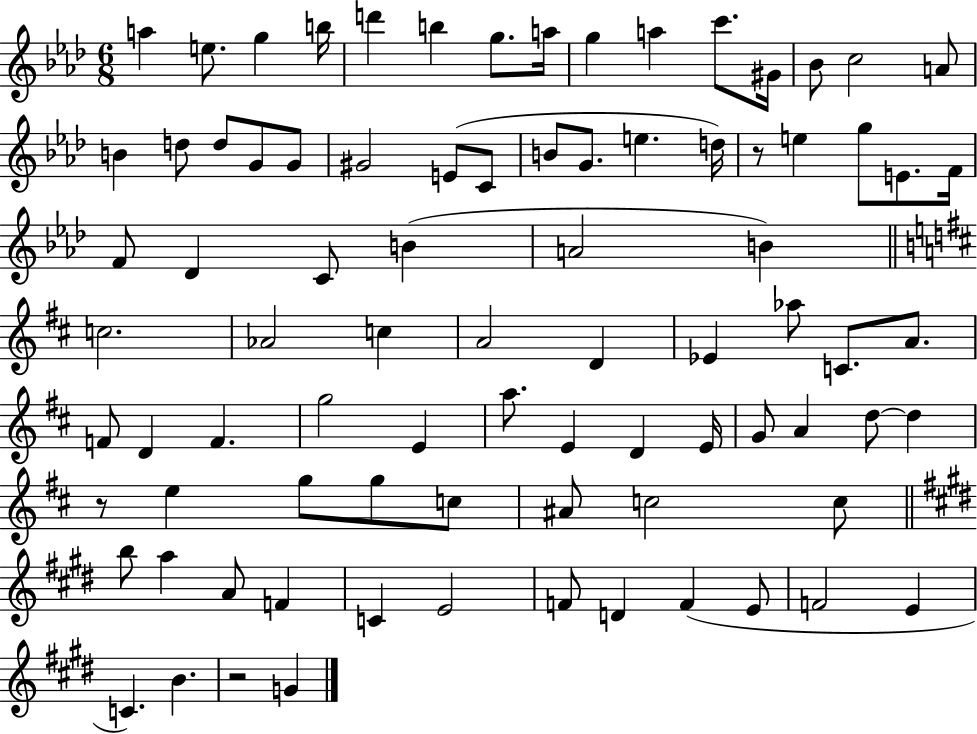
{
  \clef treble
  \numericTimeSignature
  \time 6/8
  \key aes \major
  a''4 e''8. g''4 b''16 | d'''4 b''4 g''8. a''16 | g''4 a''4 c'''8. gis'16 | bes'8 c''2 a'8 | \break b'4 d''8 d''8 g'8 g'8 | gis'2 e'8( c'8 | b'8 g'8. e''4. d''16) | r8 e''4 g''8 e'8. f'16 | \break f'8 des'4 c'8 b'4( | a'2 b'4) | \bar "||" \break \key b \minor c''2. | aes'2 c''4 | a'2 d'4 | ees'4 aes''8 c'8. a'8. | \break f'8 d'4 f'4. | g''2 e'4 | a''8. e'4 d'4 e'16 | g'8 a'4 d''8~ d''4 | \break r8 e''4 g''8 g''8 c''8 | ais'8 c''2 c''8 | \bar "||" \break \key e \major b''8 a''4 a'8 f'4 | c'4 e'2 | f'8 d'4 f'4( e'8 | f'2 e'4 | \break c'4.) b'4. | r2 g'4 | \bar "|."
}